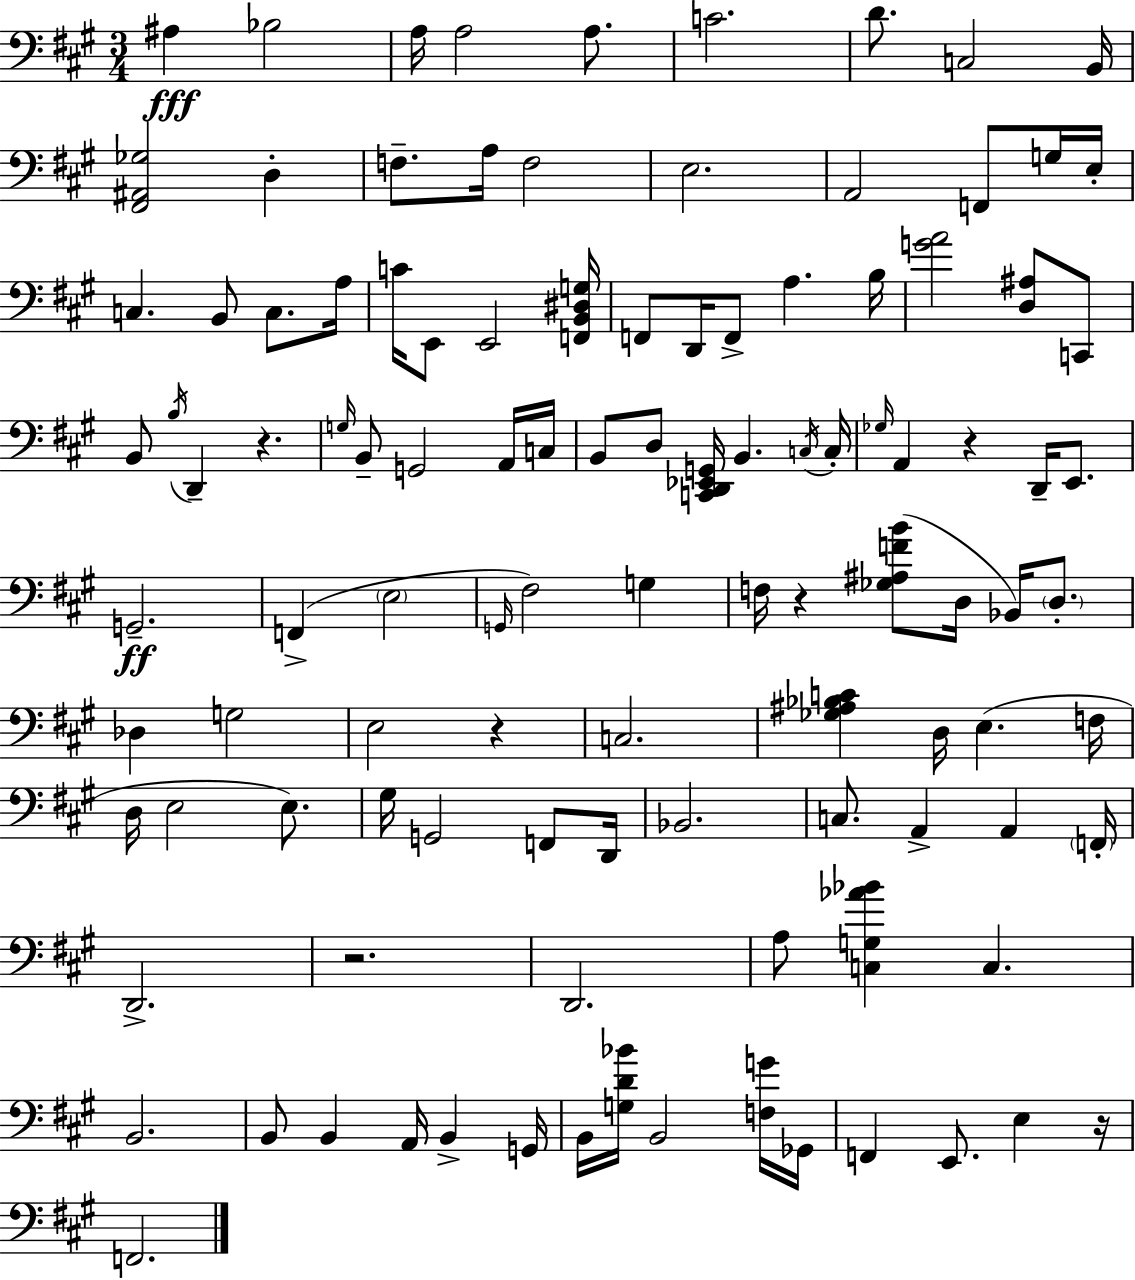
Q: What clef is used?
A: bass